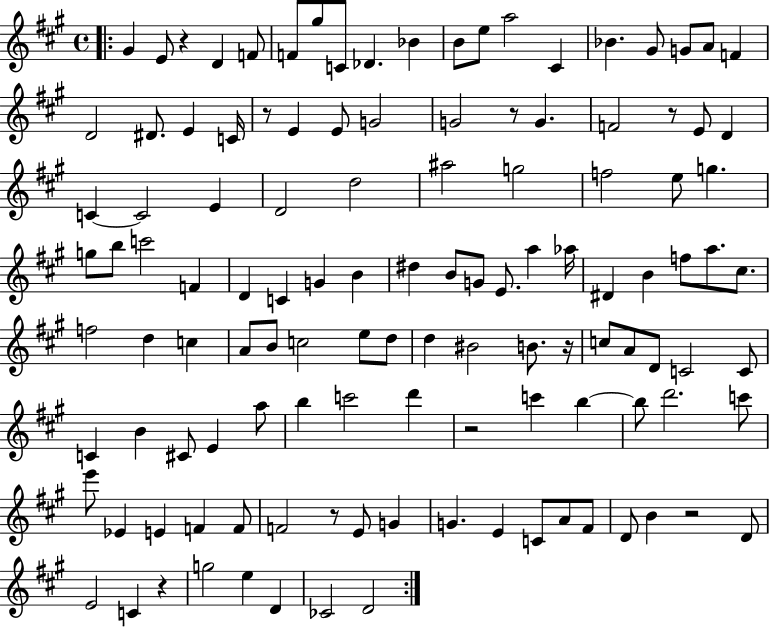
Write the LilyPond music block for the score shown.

{
  \clef treble
  \time 4/4
  \defaultTimeSignature
  \key a \major
  \repeat volta 2 { \bar ".|:" gis'4 e'8 r4 d'4 f'8 | f'8 gis''8 c'8 des'4. bes'4 | b'8 e''8 a''2 cis'4 | bes'4. gis'8 g'8 a'8 f'4 | \break d'2 dis'8. e'4 c'16 | r8 e'4 e'8 g'2 | g'2 r8 g'4. | f'2 r8 e'8 d'4 | \break c'4~ c'2 e'4 | d'2 d''2 | ais''2 g''2 | f''2 e''8 g''4. | \break g''8 b''8 c'''2 f'4 | d'4 c'4 g'4 b'4 | dis''4 b'8 g'8 e'8. a''4 aes''16 | dis'4 b'4 f''8 a''8. cis''8. | \break f''2 d''4 c''4 | a'8 b'8 c''2 e''8 d''8 | d''4 bis'2 b'8. r16 | c''8 a'8 d'8 c'2 c'8 | \break c'4 b'4 cis'8 e'4 a''8 | b''4 c'''2 d'''4 | r2 c'''4 b''4~ | b''8 d'''2. c'''8 | \break e'''8 ees'4 e'4 f'4 f'8 | f'2 r8 e'8 g'4 | g'4. e'4 c'8 a'8 fis'8 | d'8 b'4 r2 d'8 | \break e'2 c'4 r4 | g''2 e''4 d'4 | ces'2 d'2 | }
}